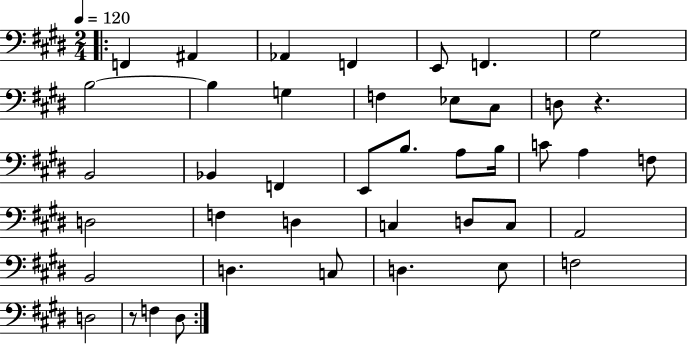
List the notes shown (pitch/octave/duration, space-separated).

F2/q A#2/q Ab2/q F2/q E2/e F2/q. G#3/h B3/h B3/q G3/q F3/q Eb3/e C#3/e D3/e R/q. B2/h Bb2/q F2/q E2/e B3/e. A3/e B3/s C4/e A3/q F3/e D3/h F3/q D3/q C3/q D3/e C3/e A2/h B2/h D3/q. C3/e D3/q. E3/e F3/h D3/h R/e F3/q D#3/e